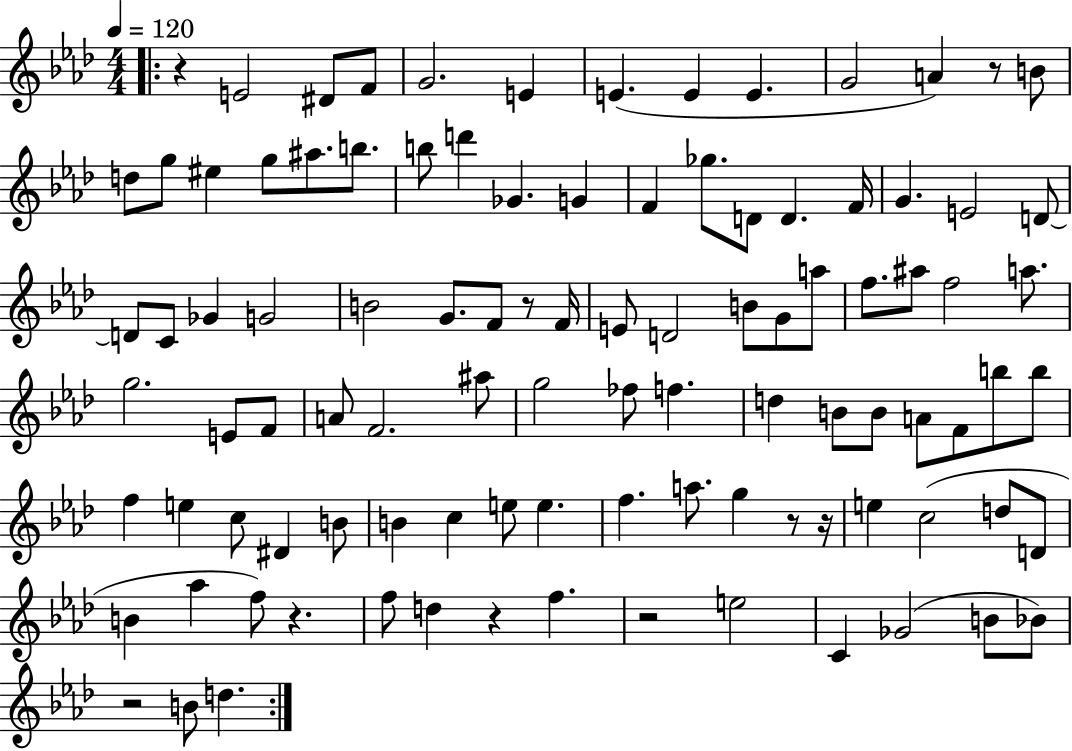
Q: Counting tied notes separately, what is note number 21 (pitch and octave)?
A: G4